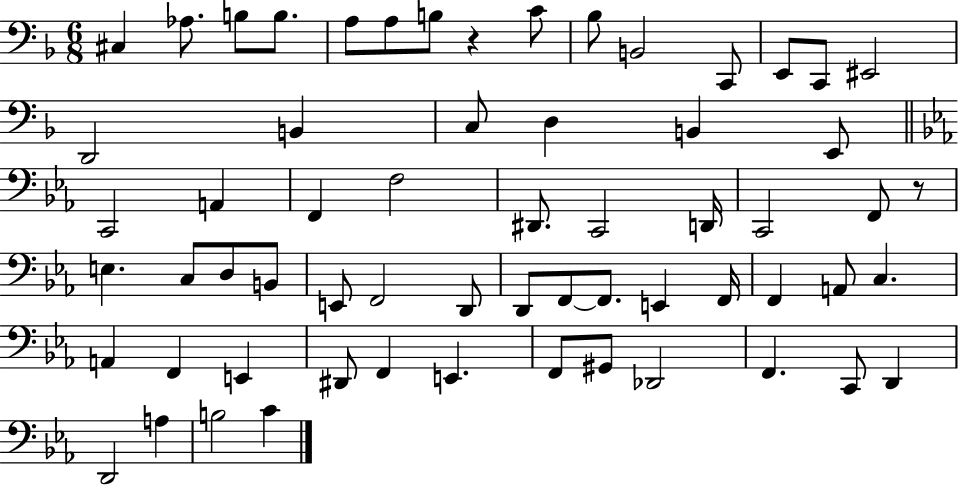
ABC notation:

X:1
T:
M:6/8
L:1/8
K:F clef=bass
^C,2 _A,3/2 =B, =B,3/2 | A, A, =B, z2 C | B, =B,,4 C,, | E,, C,, ^E,,4 |
D,,4 =B,,2 | C, D,2 =B,,2 E,, ||
K:Cm clef=bass
C,,4 =A,,2 | F,,2 F,4 | ^D,,3/2 C,,4 =D,,/2 | C,,4 F,, z |
=E,3 C, D, =B,, | =E,, F,,4 D,, | D,, F,,- F,,3/2 =E,,2 F,,/2 | F,,2 =A,, C,3 |
=A,,2 F,,2 =E,,2 | ^D,, F,,2 =E,,3 | F,, ^G,, _D,,4 | F,,3 C,, D,,2 |
D,,4 =A,2 | =B,4 C2 |]